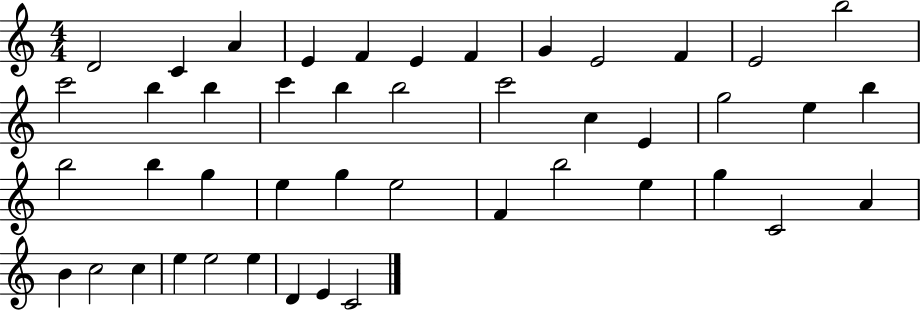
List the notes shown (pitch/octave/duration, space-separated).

D4/h C4/q A4/q E4/q F4/q E4/q F4/q G4/q E4/h F4/q E4/h B5/h C6/h B5/q B5/q C6/q B5/q B5/h C6/h C5/q E4/q G5/h E5/q B5/q B5/h B5/q G5/q E5/q G5/q E5/h F4/q B5/h E5/q G5/q C4/h A4/q B4/q C5/h C5/q E5/q E5/h E5/q D4/q E4/q C4/h